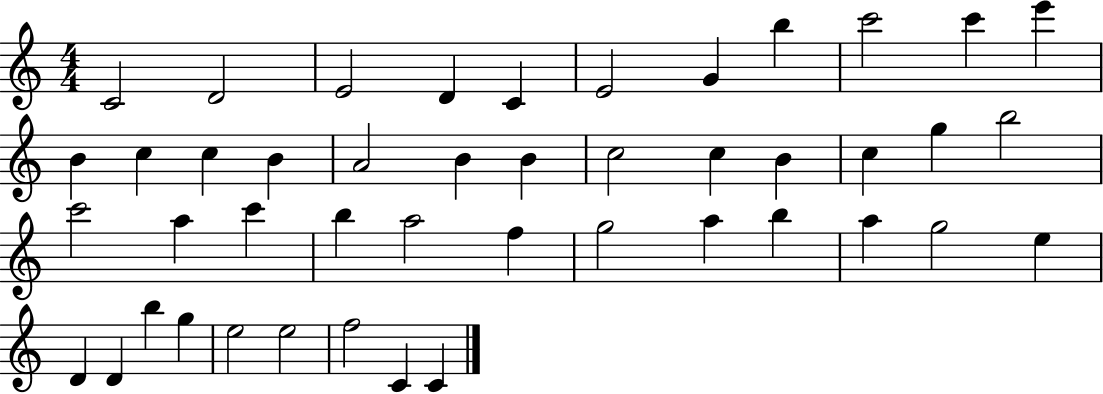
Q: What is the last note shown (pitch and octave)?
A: C4